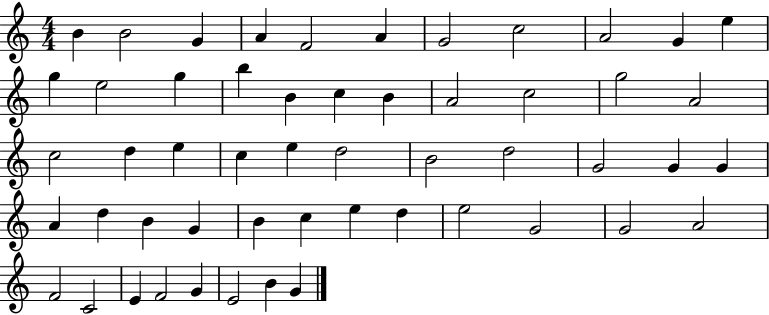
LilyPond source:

{
  \clef treble
  \numericTimeSignature
  \time 4/4
  \key c \major
  b'4 b'2 g'4 | a'4 f'2 a'4 | g'2 c''2 | a'2 g'4 e''4 | \break g''4 e''2 g''4 | b''4 b'4 c''4 b'4 | a'2 c''2 | g''2 a'2 | \break c''2 d''4 e''4 | c''4 e''4 d''2 | b'2 d''2 | g'2 g'4 g'4 | \break a'4 d''4 b'4 g'4 | b'4 c''4 e''4 d''4 | e''2 g'2 | g'2 a'2 | \break f'2 c'2 | e'4 f'2 g'4 | e'2 b'4 g'4 | \bar "|."
}